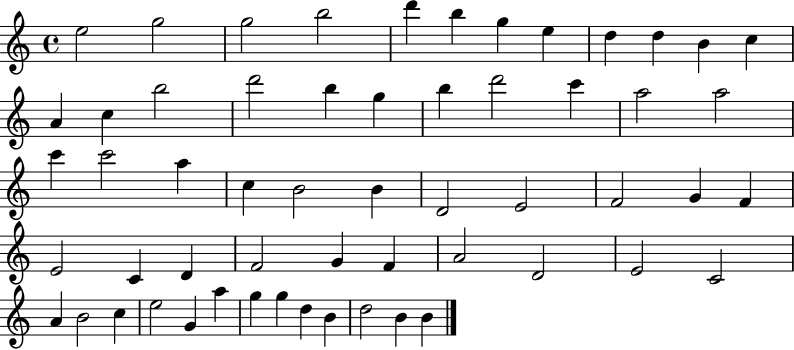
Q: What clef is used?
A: treble